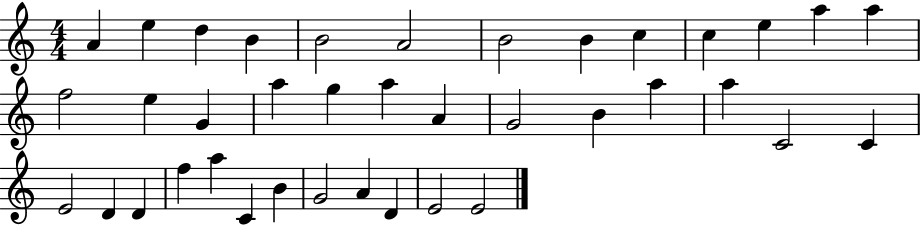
A4/q E5/q D5/q B4/q B4/h A4/h B4/h B4/q C5/q C5/q E5/q A5/q A5/q F5/h E5/q G4/q A5/q G5/q A5/q A4/q G4/h B4/q A5/q A5/q C4/h C4/q E4/h D4/q D4/q F5/q A5/q C4/q B4/q G4/h A4/q D4/q E4/h E4/h